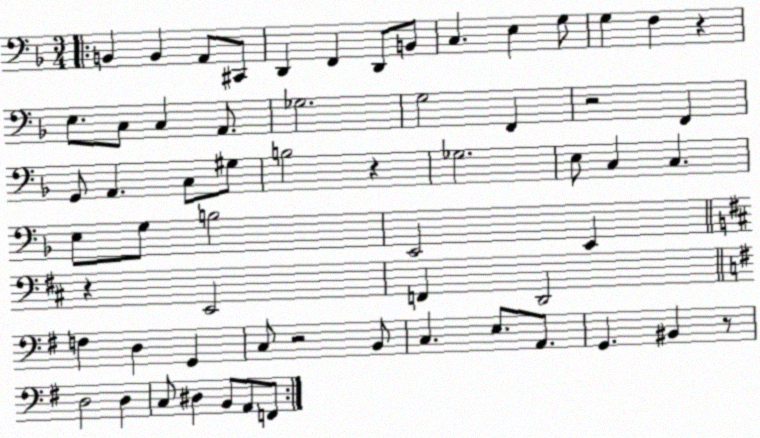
X:1
T:
M:3/4
L:1/8
K:F clef=bass
|: =B,,2 =B,,2 A,, ^C,, | D,,2 F,,2 D,, =B,, | C,3 E,2 G, | G,2 F,2 z2 |
E,3/2 C, C,2 A,,3/2 | _G,6 | G,4 F,,2 | z4 F,,2 |
G,, A,,3 C, ^G, | =B,4 z2 | _G,6 | E, C,2 C,3 |
E, G, =B,4 | E,,4 E,,2 ||
K:Bm clef=bass
z2 E,,4 | =F,,2 D,,4 ||
K:G clef=bass
=F,2 D,2 G,,2 | C, z4 B,, | C,3 E,3/2 A,,3/2 | G,,3 ^B,,2 z |
D,4 D,2 | C, ^D,2 B,, A,, =F,, :|